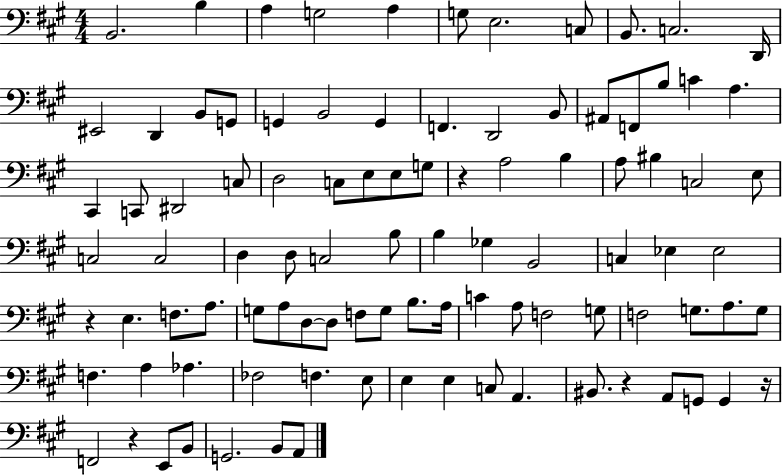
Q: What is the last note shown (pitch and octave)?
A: A2